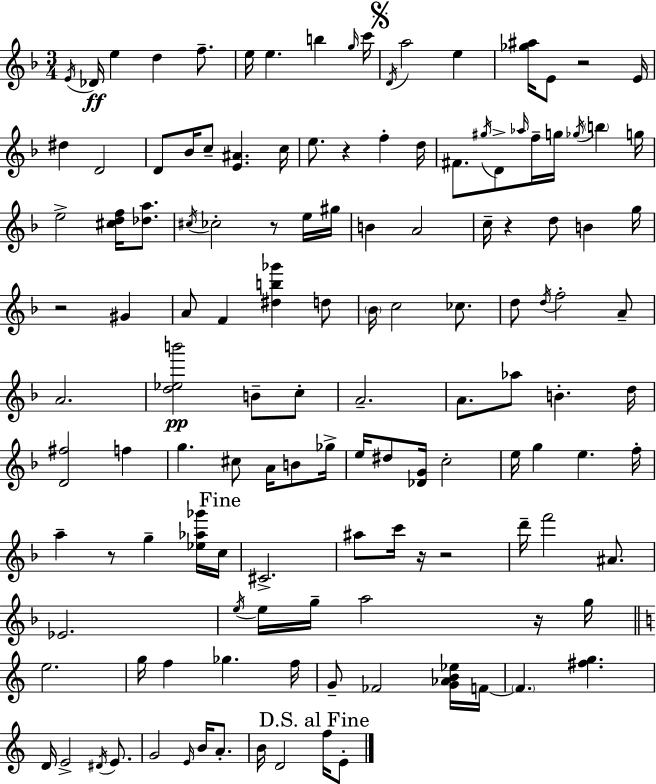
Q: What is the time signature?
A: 3/4